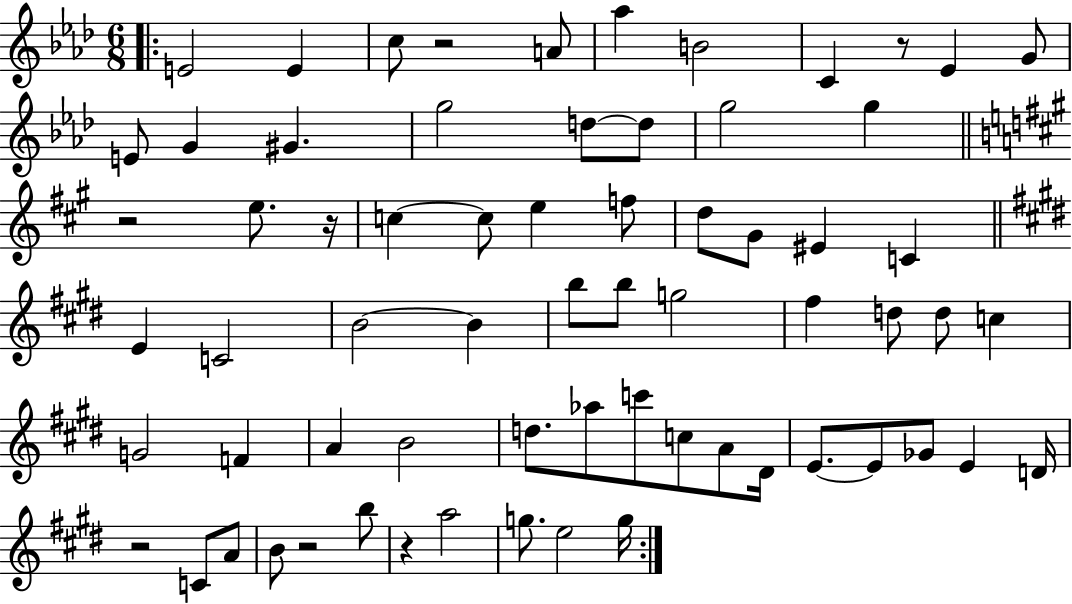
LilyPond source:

{
  \clef treble
  \numericTimeSignature
  \time 6/8
  \key aes \major
  \repeat volta 2 { \bar ".|:" e'2 e'4 | c''8 r2 a'8 | aes''4 b'2 | c'4 r8 ees'4 g'8 | \break e'8 g'4 gis'4. | g''2 d''8~ d''8 | g''2 g''4 | \bar "||" \break \key a \major r2 e''8. r16 | c''4~ c''8 e''4 f''8 | d''8 gis'8 eis'4 c'4 | \bar "||" \break \key e \major e'4 c'2 | b'2~ b'4 | b''8 b''8 g''2 | fis''4 d''8 d''8 c''4 | \break g'2 f'4 | a'4 b'2 | d''8. aes''8 c'''8 c''8 a'8 dis'16 | e'8.~ e'8 ges'8 e'4 d'16 | \break r2 c'8 a'8 | b'8 r2 b''8 | r4 a''2 | g''8. e''2 g''16 | \break }
}